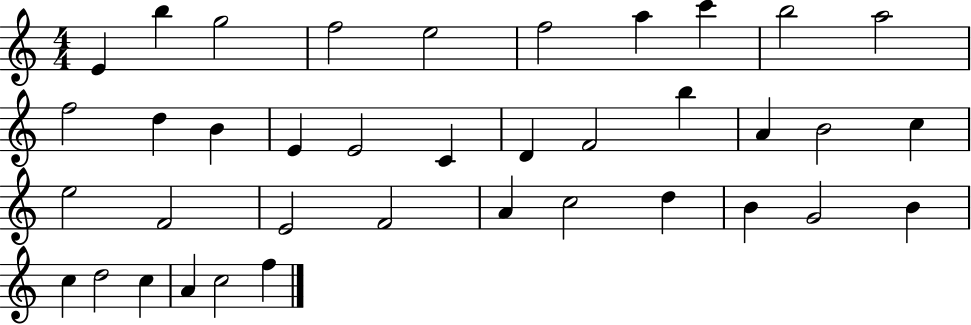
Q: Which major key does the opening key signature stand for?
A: C major